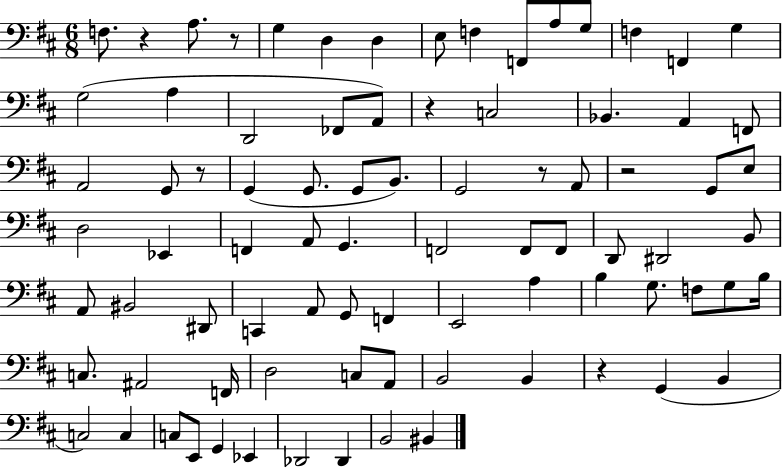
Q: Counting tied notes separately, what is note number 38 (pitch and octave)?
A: F2